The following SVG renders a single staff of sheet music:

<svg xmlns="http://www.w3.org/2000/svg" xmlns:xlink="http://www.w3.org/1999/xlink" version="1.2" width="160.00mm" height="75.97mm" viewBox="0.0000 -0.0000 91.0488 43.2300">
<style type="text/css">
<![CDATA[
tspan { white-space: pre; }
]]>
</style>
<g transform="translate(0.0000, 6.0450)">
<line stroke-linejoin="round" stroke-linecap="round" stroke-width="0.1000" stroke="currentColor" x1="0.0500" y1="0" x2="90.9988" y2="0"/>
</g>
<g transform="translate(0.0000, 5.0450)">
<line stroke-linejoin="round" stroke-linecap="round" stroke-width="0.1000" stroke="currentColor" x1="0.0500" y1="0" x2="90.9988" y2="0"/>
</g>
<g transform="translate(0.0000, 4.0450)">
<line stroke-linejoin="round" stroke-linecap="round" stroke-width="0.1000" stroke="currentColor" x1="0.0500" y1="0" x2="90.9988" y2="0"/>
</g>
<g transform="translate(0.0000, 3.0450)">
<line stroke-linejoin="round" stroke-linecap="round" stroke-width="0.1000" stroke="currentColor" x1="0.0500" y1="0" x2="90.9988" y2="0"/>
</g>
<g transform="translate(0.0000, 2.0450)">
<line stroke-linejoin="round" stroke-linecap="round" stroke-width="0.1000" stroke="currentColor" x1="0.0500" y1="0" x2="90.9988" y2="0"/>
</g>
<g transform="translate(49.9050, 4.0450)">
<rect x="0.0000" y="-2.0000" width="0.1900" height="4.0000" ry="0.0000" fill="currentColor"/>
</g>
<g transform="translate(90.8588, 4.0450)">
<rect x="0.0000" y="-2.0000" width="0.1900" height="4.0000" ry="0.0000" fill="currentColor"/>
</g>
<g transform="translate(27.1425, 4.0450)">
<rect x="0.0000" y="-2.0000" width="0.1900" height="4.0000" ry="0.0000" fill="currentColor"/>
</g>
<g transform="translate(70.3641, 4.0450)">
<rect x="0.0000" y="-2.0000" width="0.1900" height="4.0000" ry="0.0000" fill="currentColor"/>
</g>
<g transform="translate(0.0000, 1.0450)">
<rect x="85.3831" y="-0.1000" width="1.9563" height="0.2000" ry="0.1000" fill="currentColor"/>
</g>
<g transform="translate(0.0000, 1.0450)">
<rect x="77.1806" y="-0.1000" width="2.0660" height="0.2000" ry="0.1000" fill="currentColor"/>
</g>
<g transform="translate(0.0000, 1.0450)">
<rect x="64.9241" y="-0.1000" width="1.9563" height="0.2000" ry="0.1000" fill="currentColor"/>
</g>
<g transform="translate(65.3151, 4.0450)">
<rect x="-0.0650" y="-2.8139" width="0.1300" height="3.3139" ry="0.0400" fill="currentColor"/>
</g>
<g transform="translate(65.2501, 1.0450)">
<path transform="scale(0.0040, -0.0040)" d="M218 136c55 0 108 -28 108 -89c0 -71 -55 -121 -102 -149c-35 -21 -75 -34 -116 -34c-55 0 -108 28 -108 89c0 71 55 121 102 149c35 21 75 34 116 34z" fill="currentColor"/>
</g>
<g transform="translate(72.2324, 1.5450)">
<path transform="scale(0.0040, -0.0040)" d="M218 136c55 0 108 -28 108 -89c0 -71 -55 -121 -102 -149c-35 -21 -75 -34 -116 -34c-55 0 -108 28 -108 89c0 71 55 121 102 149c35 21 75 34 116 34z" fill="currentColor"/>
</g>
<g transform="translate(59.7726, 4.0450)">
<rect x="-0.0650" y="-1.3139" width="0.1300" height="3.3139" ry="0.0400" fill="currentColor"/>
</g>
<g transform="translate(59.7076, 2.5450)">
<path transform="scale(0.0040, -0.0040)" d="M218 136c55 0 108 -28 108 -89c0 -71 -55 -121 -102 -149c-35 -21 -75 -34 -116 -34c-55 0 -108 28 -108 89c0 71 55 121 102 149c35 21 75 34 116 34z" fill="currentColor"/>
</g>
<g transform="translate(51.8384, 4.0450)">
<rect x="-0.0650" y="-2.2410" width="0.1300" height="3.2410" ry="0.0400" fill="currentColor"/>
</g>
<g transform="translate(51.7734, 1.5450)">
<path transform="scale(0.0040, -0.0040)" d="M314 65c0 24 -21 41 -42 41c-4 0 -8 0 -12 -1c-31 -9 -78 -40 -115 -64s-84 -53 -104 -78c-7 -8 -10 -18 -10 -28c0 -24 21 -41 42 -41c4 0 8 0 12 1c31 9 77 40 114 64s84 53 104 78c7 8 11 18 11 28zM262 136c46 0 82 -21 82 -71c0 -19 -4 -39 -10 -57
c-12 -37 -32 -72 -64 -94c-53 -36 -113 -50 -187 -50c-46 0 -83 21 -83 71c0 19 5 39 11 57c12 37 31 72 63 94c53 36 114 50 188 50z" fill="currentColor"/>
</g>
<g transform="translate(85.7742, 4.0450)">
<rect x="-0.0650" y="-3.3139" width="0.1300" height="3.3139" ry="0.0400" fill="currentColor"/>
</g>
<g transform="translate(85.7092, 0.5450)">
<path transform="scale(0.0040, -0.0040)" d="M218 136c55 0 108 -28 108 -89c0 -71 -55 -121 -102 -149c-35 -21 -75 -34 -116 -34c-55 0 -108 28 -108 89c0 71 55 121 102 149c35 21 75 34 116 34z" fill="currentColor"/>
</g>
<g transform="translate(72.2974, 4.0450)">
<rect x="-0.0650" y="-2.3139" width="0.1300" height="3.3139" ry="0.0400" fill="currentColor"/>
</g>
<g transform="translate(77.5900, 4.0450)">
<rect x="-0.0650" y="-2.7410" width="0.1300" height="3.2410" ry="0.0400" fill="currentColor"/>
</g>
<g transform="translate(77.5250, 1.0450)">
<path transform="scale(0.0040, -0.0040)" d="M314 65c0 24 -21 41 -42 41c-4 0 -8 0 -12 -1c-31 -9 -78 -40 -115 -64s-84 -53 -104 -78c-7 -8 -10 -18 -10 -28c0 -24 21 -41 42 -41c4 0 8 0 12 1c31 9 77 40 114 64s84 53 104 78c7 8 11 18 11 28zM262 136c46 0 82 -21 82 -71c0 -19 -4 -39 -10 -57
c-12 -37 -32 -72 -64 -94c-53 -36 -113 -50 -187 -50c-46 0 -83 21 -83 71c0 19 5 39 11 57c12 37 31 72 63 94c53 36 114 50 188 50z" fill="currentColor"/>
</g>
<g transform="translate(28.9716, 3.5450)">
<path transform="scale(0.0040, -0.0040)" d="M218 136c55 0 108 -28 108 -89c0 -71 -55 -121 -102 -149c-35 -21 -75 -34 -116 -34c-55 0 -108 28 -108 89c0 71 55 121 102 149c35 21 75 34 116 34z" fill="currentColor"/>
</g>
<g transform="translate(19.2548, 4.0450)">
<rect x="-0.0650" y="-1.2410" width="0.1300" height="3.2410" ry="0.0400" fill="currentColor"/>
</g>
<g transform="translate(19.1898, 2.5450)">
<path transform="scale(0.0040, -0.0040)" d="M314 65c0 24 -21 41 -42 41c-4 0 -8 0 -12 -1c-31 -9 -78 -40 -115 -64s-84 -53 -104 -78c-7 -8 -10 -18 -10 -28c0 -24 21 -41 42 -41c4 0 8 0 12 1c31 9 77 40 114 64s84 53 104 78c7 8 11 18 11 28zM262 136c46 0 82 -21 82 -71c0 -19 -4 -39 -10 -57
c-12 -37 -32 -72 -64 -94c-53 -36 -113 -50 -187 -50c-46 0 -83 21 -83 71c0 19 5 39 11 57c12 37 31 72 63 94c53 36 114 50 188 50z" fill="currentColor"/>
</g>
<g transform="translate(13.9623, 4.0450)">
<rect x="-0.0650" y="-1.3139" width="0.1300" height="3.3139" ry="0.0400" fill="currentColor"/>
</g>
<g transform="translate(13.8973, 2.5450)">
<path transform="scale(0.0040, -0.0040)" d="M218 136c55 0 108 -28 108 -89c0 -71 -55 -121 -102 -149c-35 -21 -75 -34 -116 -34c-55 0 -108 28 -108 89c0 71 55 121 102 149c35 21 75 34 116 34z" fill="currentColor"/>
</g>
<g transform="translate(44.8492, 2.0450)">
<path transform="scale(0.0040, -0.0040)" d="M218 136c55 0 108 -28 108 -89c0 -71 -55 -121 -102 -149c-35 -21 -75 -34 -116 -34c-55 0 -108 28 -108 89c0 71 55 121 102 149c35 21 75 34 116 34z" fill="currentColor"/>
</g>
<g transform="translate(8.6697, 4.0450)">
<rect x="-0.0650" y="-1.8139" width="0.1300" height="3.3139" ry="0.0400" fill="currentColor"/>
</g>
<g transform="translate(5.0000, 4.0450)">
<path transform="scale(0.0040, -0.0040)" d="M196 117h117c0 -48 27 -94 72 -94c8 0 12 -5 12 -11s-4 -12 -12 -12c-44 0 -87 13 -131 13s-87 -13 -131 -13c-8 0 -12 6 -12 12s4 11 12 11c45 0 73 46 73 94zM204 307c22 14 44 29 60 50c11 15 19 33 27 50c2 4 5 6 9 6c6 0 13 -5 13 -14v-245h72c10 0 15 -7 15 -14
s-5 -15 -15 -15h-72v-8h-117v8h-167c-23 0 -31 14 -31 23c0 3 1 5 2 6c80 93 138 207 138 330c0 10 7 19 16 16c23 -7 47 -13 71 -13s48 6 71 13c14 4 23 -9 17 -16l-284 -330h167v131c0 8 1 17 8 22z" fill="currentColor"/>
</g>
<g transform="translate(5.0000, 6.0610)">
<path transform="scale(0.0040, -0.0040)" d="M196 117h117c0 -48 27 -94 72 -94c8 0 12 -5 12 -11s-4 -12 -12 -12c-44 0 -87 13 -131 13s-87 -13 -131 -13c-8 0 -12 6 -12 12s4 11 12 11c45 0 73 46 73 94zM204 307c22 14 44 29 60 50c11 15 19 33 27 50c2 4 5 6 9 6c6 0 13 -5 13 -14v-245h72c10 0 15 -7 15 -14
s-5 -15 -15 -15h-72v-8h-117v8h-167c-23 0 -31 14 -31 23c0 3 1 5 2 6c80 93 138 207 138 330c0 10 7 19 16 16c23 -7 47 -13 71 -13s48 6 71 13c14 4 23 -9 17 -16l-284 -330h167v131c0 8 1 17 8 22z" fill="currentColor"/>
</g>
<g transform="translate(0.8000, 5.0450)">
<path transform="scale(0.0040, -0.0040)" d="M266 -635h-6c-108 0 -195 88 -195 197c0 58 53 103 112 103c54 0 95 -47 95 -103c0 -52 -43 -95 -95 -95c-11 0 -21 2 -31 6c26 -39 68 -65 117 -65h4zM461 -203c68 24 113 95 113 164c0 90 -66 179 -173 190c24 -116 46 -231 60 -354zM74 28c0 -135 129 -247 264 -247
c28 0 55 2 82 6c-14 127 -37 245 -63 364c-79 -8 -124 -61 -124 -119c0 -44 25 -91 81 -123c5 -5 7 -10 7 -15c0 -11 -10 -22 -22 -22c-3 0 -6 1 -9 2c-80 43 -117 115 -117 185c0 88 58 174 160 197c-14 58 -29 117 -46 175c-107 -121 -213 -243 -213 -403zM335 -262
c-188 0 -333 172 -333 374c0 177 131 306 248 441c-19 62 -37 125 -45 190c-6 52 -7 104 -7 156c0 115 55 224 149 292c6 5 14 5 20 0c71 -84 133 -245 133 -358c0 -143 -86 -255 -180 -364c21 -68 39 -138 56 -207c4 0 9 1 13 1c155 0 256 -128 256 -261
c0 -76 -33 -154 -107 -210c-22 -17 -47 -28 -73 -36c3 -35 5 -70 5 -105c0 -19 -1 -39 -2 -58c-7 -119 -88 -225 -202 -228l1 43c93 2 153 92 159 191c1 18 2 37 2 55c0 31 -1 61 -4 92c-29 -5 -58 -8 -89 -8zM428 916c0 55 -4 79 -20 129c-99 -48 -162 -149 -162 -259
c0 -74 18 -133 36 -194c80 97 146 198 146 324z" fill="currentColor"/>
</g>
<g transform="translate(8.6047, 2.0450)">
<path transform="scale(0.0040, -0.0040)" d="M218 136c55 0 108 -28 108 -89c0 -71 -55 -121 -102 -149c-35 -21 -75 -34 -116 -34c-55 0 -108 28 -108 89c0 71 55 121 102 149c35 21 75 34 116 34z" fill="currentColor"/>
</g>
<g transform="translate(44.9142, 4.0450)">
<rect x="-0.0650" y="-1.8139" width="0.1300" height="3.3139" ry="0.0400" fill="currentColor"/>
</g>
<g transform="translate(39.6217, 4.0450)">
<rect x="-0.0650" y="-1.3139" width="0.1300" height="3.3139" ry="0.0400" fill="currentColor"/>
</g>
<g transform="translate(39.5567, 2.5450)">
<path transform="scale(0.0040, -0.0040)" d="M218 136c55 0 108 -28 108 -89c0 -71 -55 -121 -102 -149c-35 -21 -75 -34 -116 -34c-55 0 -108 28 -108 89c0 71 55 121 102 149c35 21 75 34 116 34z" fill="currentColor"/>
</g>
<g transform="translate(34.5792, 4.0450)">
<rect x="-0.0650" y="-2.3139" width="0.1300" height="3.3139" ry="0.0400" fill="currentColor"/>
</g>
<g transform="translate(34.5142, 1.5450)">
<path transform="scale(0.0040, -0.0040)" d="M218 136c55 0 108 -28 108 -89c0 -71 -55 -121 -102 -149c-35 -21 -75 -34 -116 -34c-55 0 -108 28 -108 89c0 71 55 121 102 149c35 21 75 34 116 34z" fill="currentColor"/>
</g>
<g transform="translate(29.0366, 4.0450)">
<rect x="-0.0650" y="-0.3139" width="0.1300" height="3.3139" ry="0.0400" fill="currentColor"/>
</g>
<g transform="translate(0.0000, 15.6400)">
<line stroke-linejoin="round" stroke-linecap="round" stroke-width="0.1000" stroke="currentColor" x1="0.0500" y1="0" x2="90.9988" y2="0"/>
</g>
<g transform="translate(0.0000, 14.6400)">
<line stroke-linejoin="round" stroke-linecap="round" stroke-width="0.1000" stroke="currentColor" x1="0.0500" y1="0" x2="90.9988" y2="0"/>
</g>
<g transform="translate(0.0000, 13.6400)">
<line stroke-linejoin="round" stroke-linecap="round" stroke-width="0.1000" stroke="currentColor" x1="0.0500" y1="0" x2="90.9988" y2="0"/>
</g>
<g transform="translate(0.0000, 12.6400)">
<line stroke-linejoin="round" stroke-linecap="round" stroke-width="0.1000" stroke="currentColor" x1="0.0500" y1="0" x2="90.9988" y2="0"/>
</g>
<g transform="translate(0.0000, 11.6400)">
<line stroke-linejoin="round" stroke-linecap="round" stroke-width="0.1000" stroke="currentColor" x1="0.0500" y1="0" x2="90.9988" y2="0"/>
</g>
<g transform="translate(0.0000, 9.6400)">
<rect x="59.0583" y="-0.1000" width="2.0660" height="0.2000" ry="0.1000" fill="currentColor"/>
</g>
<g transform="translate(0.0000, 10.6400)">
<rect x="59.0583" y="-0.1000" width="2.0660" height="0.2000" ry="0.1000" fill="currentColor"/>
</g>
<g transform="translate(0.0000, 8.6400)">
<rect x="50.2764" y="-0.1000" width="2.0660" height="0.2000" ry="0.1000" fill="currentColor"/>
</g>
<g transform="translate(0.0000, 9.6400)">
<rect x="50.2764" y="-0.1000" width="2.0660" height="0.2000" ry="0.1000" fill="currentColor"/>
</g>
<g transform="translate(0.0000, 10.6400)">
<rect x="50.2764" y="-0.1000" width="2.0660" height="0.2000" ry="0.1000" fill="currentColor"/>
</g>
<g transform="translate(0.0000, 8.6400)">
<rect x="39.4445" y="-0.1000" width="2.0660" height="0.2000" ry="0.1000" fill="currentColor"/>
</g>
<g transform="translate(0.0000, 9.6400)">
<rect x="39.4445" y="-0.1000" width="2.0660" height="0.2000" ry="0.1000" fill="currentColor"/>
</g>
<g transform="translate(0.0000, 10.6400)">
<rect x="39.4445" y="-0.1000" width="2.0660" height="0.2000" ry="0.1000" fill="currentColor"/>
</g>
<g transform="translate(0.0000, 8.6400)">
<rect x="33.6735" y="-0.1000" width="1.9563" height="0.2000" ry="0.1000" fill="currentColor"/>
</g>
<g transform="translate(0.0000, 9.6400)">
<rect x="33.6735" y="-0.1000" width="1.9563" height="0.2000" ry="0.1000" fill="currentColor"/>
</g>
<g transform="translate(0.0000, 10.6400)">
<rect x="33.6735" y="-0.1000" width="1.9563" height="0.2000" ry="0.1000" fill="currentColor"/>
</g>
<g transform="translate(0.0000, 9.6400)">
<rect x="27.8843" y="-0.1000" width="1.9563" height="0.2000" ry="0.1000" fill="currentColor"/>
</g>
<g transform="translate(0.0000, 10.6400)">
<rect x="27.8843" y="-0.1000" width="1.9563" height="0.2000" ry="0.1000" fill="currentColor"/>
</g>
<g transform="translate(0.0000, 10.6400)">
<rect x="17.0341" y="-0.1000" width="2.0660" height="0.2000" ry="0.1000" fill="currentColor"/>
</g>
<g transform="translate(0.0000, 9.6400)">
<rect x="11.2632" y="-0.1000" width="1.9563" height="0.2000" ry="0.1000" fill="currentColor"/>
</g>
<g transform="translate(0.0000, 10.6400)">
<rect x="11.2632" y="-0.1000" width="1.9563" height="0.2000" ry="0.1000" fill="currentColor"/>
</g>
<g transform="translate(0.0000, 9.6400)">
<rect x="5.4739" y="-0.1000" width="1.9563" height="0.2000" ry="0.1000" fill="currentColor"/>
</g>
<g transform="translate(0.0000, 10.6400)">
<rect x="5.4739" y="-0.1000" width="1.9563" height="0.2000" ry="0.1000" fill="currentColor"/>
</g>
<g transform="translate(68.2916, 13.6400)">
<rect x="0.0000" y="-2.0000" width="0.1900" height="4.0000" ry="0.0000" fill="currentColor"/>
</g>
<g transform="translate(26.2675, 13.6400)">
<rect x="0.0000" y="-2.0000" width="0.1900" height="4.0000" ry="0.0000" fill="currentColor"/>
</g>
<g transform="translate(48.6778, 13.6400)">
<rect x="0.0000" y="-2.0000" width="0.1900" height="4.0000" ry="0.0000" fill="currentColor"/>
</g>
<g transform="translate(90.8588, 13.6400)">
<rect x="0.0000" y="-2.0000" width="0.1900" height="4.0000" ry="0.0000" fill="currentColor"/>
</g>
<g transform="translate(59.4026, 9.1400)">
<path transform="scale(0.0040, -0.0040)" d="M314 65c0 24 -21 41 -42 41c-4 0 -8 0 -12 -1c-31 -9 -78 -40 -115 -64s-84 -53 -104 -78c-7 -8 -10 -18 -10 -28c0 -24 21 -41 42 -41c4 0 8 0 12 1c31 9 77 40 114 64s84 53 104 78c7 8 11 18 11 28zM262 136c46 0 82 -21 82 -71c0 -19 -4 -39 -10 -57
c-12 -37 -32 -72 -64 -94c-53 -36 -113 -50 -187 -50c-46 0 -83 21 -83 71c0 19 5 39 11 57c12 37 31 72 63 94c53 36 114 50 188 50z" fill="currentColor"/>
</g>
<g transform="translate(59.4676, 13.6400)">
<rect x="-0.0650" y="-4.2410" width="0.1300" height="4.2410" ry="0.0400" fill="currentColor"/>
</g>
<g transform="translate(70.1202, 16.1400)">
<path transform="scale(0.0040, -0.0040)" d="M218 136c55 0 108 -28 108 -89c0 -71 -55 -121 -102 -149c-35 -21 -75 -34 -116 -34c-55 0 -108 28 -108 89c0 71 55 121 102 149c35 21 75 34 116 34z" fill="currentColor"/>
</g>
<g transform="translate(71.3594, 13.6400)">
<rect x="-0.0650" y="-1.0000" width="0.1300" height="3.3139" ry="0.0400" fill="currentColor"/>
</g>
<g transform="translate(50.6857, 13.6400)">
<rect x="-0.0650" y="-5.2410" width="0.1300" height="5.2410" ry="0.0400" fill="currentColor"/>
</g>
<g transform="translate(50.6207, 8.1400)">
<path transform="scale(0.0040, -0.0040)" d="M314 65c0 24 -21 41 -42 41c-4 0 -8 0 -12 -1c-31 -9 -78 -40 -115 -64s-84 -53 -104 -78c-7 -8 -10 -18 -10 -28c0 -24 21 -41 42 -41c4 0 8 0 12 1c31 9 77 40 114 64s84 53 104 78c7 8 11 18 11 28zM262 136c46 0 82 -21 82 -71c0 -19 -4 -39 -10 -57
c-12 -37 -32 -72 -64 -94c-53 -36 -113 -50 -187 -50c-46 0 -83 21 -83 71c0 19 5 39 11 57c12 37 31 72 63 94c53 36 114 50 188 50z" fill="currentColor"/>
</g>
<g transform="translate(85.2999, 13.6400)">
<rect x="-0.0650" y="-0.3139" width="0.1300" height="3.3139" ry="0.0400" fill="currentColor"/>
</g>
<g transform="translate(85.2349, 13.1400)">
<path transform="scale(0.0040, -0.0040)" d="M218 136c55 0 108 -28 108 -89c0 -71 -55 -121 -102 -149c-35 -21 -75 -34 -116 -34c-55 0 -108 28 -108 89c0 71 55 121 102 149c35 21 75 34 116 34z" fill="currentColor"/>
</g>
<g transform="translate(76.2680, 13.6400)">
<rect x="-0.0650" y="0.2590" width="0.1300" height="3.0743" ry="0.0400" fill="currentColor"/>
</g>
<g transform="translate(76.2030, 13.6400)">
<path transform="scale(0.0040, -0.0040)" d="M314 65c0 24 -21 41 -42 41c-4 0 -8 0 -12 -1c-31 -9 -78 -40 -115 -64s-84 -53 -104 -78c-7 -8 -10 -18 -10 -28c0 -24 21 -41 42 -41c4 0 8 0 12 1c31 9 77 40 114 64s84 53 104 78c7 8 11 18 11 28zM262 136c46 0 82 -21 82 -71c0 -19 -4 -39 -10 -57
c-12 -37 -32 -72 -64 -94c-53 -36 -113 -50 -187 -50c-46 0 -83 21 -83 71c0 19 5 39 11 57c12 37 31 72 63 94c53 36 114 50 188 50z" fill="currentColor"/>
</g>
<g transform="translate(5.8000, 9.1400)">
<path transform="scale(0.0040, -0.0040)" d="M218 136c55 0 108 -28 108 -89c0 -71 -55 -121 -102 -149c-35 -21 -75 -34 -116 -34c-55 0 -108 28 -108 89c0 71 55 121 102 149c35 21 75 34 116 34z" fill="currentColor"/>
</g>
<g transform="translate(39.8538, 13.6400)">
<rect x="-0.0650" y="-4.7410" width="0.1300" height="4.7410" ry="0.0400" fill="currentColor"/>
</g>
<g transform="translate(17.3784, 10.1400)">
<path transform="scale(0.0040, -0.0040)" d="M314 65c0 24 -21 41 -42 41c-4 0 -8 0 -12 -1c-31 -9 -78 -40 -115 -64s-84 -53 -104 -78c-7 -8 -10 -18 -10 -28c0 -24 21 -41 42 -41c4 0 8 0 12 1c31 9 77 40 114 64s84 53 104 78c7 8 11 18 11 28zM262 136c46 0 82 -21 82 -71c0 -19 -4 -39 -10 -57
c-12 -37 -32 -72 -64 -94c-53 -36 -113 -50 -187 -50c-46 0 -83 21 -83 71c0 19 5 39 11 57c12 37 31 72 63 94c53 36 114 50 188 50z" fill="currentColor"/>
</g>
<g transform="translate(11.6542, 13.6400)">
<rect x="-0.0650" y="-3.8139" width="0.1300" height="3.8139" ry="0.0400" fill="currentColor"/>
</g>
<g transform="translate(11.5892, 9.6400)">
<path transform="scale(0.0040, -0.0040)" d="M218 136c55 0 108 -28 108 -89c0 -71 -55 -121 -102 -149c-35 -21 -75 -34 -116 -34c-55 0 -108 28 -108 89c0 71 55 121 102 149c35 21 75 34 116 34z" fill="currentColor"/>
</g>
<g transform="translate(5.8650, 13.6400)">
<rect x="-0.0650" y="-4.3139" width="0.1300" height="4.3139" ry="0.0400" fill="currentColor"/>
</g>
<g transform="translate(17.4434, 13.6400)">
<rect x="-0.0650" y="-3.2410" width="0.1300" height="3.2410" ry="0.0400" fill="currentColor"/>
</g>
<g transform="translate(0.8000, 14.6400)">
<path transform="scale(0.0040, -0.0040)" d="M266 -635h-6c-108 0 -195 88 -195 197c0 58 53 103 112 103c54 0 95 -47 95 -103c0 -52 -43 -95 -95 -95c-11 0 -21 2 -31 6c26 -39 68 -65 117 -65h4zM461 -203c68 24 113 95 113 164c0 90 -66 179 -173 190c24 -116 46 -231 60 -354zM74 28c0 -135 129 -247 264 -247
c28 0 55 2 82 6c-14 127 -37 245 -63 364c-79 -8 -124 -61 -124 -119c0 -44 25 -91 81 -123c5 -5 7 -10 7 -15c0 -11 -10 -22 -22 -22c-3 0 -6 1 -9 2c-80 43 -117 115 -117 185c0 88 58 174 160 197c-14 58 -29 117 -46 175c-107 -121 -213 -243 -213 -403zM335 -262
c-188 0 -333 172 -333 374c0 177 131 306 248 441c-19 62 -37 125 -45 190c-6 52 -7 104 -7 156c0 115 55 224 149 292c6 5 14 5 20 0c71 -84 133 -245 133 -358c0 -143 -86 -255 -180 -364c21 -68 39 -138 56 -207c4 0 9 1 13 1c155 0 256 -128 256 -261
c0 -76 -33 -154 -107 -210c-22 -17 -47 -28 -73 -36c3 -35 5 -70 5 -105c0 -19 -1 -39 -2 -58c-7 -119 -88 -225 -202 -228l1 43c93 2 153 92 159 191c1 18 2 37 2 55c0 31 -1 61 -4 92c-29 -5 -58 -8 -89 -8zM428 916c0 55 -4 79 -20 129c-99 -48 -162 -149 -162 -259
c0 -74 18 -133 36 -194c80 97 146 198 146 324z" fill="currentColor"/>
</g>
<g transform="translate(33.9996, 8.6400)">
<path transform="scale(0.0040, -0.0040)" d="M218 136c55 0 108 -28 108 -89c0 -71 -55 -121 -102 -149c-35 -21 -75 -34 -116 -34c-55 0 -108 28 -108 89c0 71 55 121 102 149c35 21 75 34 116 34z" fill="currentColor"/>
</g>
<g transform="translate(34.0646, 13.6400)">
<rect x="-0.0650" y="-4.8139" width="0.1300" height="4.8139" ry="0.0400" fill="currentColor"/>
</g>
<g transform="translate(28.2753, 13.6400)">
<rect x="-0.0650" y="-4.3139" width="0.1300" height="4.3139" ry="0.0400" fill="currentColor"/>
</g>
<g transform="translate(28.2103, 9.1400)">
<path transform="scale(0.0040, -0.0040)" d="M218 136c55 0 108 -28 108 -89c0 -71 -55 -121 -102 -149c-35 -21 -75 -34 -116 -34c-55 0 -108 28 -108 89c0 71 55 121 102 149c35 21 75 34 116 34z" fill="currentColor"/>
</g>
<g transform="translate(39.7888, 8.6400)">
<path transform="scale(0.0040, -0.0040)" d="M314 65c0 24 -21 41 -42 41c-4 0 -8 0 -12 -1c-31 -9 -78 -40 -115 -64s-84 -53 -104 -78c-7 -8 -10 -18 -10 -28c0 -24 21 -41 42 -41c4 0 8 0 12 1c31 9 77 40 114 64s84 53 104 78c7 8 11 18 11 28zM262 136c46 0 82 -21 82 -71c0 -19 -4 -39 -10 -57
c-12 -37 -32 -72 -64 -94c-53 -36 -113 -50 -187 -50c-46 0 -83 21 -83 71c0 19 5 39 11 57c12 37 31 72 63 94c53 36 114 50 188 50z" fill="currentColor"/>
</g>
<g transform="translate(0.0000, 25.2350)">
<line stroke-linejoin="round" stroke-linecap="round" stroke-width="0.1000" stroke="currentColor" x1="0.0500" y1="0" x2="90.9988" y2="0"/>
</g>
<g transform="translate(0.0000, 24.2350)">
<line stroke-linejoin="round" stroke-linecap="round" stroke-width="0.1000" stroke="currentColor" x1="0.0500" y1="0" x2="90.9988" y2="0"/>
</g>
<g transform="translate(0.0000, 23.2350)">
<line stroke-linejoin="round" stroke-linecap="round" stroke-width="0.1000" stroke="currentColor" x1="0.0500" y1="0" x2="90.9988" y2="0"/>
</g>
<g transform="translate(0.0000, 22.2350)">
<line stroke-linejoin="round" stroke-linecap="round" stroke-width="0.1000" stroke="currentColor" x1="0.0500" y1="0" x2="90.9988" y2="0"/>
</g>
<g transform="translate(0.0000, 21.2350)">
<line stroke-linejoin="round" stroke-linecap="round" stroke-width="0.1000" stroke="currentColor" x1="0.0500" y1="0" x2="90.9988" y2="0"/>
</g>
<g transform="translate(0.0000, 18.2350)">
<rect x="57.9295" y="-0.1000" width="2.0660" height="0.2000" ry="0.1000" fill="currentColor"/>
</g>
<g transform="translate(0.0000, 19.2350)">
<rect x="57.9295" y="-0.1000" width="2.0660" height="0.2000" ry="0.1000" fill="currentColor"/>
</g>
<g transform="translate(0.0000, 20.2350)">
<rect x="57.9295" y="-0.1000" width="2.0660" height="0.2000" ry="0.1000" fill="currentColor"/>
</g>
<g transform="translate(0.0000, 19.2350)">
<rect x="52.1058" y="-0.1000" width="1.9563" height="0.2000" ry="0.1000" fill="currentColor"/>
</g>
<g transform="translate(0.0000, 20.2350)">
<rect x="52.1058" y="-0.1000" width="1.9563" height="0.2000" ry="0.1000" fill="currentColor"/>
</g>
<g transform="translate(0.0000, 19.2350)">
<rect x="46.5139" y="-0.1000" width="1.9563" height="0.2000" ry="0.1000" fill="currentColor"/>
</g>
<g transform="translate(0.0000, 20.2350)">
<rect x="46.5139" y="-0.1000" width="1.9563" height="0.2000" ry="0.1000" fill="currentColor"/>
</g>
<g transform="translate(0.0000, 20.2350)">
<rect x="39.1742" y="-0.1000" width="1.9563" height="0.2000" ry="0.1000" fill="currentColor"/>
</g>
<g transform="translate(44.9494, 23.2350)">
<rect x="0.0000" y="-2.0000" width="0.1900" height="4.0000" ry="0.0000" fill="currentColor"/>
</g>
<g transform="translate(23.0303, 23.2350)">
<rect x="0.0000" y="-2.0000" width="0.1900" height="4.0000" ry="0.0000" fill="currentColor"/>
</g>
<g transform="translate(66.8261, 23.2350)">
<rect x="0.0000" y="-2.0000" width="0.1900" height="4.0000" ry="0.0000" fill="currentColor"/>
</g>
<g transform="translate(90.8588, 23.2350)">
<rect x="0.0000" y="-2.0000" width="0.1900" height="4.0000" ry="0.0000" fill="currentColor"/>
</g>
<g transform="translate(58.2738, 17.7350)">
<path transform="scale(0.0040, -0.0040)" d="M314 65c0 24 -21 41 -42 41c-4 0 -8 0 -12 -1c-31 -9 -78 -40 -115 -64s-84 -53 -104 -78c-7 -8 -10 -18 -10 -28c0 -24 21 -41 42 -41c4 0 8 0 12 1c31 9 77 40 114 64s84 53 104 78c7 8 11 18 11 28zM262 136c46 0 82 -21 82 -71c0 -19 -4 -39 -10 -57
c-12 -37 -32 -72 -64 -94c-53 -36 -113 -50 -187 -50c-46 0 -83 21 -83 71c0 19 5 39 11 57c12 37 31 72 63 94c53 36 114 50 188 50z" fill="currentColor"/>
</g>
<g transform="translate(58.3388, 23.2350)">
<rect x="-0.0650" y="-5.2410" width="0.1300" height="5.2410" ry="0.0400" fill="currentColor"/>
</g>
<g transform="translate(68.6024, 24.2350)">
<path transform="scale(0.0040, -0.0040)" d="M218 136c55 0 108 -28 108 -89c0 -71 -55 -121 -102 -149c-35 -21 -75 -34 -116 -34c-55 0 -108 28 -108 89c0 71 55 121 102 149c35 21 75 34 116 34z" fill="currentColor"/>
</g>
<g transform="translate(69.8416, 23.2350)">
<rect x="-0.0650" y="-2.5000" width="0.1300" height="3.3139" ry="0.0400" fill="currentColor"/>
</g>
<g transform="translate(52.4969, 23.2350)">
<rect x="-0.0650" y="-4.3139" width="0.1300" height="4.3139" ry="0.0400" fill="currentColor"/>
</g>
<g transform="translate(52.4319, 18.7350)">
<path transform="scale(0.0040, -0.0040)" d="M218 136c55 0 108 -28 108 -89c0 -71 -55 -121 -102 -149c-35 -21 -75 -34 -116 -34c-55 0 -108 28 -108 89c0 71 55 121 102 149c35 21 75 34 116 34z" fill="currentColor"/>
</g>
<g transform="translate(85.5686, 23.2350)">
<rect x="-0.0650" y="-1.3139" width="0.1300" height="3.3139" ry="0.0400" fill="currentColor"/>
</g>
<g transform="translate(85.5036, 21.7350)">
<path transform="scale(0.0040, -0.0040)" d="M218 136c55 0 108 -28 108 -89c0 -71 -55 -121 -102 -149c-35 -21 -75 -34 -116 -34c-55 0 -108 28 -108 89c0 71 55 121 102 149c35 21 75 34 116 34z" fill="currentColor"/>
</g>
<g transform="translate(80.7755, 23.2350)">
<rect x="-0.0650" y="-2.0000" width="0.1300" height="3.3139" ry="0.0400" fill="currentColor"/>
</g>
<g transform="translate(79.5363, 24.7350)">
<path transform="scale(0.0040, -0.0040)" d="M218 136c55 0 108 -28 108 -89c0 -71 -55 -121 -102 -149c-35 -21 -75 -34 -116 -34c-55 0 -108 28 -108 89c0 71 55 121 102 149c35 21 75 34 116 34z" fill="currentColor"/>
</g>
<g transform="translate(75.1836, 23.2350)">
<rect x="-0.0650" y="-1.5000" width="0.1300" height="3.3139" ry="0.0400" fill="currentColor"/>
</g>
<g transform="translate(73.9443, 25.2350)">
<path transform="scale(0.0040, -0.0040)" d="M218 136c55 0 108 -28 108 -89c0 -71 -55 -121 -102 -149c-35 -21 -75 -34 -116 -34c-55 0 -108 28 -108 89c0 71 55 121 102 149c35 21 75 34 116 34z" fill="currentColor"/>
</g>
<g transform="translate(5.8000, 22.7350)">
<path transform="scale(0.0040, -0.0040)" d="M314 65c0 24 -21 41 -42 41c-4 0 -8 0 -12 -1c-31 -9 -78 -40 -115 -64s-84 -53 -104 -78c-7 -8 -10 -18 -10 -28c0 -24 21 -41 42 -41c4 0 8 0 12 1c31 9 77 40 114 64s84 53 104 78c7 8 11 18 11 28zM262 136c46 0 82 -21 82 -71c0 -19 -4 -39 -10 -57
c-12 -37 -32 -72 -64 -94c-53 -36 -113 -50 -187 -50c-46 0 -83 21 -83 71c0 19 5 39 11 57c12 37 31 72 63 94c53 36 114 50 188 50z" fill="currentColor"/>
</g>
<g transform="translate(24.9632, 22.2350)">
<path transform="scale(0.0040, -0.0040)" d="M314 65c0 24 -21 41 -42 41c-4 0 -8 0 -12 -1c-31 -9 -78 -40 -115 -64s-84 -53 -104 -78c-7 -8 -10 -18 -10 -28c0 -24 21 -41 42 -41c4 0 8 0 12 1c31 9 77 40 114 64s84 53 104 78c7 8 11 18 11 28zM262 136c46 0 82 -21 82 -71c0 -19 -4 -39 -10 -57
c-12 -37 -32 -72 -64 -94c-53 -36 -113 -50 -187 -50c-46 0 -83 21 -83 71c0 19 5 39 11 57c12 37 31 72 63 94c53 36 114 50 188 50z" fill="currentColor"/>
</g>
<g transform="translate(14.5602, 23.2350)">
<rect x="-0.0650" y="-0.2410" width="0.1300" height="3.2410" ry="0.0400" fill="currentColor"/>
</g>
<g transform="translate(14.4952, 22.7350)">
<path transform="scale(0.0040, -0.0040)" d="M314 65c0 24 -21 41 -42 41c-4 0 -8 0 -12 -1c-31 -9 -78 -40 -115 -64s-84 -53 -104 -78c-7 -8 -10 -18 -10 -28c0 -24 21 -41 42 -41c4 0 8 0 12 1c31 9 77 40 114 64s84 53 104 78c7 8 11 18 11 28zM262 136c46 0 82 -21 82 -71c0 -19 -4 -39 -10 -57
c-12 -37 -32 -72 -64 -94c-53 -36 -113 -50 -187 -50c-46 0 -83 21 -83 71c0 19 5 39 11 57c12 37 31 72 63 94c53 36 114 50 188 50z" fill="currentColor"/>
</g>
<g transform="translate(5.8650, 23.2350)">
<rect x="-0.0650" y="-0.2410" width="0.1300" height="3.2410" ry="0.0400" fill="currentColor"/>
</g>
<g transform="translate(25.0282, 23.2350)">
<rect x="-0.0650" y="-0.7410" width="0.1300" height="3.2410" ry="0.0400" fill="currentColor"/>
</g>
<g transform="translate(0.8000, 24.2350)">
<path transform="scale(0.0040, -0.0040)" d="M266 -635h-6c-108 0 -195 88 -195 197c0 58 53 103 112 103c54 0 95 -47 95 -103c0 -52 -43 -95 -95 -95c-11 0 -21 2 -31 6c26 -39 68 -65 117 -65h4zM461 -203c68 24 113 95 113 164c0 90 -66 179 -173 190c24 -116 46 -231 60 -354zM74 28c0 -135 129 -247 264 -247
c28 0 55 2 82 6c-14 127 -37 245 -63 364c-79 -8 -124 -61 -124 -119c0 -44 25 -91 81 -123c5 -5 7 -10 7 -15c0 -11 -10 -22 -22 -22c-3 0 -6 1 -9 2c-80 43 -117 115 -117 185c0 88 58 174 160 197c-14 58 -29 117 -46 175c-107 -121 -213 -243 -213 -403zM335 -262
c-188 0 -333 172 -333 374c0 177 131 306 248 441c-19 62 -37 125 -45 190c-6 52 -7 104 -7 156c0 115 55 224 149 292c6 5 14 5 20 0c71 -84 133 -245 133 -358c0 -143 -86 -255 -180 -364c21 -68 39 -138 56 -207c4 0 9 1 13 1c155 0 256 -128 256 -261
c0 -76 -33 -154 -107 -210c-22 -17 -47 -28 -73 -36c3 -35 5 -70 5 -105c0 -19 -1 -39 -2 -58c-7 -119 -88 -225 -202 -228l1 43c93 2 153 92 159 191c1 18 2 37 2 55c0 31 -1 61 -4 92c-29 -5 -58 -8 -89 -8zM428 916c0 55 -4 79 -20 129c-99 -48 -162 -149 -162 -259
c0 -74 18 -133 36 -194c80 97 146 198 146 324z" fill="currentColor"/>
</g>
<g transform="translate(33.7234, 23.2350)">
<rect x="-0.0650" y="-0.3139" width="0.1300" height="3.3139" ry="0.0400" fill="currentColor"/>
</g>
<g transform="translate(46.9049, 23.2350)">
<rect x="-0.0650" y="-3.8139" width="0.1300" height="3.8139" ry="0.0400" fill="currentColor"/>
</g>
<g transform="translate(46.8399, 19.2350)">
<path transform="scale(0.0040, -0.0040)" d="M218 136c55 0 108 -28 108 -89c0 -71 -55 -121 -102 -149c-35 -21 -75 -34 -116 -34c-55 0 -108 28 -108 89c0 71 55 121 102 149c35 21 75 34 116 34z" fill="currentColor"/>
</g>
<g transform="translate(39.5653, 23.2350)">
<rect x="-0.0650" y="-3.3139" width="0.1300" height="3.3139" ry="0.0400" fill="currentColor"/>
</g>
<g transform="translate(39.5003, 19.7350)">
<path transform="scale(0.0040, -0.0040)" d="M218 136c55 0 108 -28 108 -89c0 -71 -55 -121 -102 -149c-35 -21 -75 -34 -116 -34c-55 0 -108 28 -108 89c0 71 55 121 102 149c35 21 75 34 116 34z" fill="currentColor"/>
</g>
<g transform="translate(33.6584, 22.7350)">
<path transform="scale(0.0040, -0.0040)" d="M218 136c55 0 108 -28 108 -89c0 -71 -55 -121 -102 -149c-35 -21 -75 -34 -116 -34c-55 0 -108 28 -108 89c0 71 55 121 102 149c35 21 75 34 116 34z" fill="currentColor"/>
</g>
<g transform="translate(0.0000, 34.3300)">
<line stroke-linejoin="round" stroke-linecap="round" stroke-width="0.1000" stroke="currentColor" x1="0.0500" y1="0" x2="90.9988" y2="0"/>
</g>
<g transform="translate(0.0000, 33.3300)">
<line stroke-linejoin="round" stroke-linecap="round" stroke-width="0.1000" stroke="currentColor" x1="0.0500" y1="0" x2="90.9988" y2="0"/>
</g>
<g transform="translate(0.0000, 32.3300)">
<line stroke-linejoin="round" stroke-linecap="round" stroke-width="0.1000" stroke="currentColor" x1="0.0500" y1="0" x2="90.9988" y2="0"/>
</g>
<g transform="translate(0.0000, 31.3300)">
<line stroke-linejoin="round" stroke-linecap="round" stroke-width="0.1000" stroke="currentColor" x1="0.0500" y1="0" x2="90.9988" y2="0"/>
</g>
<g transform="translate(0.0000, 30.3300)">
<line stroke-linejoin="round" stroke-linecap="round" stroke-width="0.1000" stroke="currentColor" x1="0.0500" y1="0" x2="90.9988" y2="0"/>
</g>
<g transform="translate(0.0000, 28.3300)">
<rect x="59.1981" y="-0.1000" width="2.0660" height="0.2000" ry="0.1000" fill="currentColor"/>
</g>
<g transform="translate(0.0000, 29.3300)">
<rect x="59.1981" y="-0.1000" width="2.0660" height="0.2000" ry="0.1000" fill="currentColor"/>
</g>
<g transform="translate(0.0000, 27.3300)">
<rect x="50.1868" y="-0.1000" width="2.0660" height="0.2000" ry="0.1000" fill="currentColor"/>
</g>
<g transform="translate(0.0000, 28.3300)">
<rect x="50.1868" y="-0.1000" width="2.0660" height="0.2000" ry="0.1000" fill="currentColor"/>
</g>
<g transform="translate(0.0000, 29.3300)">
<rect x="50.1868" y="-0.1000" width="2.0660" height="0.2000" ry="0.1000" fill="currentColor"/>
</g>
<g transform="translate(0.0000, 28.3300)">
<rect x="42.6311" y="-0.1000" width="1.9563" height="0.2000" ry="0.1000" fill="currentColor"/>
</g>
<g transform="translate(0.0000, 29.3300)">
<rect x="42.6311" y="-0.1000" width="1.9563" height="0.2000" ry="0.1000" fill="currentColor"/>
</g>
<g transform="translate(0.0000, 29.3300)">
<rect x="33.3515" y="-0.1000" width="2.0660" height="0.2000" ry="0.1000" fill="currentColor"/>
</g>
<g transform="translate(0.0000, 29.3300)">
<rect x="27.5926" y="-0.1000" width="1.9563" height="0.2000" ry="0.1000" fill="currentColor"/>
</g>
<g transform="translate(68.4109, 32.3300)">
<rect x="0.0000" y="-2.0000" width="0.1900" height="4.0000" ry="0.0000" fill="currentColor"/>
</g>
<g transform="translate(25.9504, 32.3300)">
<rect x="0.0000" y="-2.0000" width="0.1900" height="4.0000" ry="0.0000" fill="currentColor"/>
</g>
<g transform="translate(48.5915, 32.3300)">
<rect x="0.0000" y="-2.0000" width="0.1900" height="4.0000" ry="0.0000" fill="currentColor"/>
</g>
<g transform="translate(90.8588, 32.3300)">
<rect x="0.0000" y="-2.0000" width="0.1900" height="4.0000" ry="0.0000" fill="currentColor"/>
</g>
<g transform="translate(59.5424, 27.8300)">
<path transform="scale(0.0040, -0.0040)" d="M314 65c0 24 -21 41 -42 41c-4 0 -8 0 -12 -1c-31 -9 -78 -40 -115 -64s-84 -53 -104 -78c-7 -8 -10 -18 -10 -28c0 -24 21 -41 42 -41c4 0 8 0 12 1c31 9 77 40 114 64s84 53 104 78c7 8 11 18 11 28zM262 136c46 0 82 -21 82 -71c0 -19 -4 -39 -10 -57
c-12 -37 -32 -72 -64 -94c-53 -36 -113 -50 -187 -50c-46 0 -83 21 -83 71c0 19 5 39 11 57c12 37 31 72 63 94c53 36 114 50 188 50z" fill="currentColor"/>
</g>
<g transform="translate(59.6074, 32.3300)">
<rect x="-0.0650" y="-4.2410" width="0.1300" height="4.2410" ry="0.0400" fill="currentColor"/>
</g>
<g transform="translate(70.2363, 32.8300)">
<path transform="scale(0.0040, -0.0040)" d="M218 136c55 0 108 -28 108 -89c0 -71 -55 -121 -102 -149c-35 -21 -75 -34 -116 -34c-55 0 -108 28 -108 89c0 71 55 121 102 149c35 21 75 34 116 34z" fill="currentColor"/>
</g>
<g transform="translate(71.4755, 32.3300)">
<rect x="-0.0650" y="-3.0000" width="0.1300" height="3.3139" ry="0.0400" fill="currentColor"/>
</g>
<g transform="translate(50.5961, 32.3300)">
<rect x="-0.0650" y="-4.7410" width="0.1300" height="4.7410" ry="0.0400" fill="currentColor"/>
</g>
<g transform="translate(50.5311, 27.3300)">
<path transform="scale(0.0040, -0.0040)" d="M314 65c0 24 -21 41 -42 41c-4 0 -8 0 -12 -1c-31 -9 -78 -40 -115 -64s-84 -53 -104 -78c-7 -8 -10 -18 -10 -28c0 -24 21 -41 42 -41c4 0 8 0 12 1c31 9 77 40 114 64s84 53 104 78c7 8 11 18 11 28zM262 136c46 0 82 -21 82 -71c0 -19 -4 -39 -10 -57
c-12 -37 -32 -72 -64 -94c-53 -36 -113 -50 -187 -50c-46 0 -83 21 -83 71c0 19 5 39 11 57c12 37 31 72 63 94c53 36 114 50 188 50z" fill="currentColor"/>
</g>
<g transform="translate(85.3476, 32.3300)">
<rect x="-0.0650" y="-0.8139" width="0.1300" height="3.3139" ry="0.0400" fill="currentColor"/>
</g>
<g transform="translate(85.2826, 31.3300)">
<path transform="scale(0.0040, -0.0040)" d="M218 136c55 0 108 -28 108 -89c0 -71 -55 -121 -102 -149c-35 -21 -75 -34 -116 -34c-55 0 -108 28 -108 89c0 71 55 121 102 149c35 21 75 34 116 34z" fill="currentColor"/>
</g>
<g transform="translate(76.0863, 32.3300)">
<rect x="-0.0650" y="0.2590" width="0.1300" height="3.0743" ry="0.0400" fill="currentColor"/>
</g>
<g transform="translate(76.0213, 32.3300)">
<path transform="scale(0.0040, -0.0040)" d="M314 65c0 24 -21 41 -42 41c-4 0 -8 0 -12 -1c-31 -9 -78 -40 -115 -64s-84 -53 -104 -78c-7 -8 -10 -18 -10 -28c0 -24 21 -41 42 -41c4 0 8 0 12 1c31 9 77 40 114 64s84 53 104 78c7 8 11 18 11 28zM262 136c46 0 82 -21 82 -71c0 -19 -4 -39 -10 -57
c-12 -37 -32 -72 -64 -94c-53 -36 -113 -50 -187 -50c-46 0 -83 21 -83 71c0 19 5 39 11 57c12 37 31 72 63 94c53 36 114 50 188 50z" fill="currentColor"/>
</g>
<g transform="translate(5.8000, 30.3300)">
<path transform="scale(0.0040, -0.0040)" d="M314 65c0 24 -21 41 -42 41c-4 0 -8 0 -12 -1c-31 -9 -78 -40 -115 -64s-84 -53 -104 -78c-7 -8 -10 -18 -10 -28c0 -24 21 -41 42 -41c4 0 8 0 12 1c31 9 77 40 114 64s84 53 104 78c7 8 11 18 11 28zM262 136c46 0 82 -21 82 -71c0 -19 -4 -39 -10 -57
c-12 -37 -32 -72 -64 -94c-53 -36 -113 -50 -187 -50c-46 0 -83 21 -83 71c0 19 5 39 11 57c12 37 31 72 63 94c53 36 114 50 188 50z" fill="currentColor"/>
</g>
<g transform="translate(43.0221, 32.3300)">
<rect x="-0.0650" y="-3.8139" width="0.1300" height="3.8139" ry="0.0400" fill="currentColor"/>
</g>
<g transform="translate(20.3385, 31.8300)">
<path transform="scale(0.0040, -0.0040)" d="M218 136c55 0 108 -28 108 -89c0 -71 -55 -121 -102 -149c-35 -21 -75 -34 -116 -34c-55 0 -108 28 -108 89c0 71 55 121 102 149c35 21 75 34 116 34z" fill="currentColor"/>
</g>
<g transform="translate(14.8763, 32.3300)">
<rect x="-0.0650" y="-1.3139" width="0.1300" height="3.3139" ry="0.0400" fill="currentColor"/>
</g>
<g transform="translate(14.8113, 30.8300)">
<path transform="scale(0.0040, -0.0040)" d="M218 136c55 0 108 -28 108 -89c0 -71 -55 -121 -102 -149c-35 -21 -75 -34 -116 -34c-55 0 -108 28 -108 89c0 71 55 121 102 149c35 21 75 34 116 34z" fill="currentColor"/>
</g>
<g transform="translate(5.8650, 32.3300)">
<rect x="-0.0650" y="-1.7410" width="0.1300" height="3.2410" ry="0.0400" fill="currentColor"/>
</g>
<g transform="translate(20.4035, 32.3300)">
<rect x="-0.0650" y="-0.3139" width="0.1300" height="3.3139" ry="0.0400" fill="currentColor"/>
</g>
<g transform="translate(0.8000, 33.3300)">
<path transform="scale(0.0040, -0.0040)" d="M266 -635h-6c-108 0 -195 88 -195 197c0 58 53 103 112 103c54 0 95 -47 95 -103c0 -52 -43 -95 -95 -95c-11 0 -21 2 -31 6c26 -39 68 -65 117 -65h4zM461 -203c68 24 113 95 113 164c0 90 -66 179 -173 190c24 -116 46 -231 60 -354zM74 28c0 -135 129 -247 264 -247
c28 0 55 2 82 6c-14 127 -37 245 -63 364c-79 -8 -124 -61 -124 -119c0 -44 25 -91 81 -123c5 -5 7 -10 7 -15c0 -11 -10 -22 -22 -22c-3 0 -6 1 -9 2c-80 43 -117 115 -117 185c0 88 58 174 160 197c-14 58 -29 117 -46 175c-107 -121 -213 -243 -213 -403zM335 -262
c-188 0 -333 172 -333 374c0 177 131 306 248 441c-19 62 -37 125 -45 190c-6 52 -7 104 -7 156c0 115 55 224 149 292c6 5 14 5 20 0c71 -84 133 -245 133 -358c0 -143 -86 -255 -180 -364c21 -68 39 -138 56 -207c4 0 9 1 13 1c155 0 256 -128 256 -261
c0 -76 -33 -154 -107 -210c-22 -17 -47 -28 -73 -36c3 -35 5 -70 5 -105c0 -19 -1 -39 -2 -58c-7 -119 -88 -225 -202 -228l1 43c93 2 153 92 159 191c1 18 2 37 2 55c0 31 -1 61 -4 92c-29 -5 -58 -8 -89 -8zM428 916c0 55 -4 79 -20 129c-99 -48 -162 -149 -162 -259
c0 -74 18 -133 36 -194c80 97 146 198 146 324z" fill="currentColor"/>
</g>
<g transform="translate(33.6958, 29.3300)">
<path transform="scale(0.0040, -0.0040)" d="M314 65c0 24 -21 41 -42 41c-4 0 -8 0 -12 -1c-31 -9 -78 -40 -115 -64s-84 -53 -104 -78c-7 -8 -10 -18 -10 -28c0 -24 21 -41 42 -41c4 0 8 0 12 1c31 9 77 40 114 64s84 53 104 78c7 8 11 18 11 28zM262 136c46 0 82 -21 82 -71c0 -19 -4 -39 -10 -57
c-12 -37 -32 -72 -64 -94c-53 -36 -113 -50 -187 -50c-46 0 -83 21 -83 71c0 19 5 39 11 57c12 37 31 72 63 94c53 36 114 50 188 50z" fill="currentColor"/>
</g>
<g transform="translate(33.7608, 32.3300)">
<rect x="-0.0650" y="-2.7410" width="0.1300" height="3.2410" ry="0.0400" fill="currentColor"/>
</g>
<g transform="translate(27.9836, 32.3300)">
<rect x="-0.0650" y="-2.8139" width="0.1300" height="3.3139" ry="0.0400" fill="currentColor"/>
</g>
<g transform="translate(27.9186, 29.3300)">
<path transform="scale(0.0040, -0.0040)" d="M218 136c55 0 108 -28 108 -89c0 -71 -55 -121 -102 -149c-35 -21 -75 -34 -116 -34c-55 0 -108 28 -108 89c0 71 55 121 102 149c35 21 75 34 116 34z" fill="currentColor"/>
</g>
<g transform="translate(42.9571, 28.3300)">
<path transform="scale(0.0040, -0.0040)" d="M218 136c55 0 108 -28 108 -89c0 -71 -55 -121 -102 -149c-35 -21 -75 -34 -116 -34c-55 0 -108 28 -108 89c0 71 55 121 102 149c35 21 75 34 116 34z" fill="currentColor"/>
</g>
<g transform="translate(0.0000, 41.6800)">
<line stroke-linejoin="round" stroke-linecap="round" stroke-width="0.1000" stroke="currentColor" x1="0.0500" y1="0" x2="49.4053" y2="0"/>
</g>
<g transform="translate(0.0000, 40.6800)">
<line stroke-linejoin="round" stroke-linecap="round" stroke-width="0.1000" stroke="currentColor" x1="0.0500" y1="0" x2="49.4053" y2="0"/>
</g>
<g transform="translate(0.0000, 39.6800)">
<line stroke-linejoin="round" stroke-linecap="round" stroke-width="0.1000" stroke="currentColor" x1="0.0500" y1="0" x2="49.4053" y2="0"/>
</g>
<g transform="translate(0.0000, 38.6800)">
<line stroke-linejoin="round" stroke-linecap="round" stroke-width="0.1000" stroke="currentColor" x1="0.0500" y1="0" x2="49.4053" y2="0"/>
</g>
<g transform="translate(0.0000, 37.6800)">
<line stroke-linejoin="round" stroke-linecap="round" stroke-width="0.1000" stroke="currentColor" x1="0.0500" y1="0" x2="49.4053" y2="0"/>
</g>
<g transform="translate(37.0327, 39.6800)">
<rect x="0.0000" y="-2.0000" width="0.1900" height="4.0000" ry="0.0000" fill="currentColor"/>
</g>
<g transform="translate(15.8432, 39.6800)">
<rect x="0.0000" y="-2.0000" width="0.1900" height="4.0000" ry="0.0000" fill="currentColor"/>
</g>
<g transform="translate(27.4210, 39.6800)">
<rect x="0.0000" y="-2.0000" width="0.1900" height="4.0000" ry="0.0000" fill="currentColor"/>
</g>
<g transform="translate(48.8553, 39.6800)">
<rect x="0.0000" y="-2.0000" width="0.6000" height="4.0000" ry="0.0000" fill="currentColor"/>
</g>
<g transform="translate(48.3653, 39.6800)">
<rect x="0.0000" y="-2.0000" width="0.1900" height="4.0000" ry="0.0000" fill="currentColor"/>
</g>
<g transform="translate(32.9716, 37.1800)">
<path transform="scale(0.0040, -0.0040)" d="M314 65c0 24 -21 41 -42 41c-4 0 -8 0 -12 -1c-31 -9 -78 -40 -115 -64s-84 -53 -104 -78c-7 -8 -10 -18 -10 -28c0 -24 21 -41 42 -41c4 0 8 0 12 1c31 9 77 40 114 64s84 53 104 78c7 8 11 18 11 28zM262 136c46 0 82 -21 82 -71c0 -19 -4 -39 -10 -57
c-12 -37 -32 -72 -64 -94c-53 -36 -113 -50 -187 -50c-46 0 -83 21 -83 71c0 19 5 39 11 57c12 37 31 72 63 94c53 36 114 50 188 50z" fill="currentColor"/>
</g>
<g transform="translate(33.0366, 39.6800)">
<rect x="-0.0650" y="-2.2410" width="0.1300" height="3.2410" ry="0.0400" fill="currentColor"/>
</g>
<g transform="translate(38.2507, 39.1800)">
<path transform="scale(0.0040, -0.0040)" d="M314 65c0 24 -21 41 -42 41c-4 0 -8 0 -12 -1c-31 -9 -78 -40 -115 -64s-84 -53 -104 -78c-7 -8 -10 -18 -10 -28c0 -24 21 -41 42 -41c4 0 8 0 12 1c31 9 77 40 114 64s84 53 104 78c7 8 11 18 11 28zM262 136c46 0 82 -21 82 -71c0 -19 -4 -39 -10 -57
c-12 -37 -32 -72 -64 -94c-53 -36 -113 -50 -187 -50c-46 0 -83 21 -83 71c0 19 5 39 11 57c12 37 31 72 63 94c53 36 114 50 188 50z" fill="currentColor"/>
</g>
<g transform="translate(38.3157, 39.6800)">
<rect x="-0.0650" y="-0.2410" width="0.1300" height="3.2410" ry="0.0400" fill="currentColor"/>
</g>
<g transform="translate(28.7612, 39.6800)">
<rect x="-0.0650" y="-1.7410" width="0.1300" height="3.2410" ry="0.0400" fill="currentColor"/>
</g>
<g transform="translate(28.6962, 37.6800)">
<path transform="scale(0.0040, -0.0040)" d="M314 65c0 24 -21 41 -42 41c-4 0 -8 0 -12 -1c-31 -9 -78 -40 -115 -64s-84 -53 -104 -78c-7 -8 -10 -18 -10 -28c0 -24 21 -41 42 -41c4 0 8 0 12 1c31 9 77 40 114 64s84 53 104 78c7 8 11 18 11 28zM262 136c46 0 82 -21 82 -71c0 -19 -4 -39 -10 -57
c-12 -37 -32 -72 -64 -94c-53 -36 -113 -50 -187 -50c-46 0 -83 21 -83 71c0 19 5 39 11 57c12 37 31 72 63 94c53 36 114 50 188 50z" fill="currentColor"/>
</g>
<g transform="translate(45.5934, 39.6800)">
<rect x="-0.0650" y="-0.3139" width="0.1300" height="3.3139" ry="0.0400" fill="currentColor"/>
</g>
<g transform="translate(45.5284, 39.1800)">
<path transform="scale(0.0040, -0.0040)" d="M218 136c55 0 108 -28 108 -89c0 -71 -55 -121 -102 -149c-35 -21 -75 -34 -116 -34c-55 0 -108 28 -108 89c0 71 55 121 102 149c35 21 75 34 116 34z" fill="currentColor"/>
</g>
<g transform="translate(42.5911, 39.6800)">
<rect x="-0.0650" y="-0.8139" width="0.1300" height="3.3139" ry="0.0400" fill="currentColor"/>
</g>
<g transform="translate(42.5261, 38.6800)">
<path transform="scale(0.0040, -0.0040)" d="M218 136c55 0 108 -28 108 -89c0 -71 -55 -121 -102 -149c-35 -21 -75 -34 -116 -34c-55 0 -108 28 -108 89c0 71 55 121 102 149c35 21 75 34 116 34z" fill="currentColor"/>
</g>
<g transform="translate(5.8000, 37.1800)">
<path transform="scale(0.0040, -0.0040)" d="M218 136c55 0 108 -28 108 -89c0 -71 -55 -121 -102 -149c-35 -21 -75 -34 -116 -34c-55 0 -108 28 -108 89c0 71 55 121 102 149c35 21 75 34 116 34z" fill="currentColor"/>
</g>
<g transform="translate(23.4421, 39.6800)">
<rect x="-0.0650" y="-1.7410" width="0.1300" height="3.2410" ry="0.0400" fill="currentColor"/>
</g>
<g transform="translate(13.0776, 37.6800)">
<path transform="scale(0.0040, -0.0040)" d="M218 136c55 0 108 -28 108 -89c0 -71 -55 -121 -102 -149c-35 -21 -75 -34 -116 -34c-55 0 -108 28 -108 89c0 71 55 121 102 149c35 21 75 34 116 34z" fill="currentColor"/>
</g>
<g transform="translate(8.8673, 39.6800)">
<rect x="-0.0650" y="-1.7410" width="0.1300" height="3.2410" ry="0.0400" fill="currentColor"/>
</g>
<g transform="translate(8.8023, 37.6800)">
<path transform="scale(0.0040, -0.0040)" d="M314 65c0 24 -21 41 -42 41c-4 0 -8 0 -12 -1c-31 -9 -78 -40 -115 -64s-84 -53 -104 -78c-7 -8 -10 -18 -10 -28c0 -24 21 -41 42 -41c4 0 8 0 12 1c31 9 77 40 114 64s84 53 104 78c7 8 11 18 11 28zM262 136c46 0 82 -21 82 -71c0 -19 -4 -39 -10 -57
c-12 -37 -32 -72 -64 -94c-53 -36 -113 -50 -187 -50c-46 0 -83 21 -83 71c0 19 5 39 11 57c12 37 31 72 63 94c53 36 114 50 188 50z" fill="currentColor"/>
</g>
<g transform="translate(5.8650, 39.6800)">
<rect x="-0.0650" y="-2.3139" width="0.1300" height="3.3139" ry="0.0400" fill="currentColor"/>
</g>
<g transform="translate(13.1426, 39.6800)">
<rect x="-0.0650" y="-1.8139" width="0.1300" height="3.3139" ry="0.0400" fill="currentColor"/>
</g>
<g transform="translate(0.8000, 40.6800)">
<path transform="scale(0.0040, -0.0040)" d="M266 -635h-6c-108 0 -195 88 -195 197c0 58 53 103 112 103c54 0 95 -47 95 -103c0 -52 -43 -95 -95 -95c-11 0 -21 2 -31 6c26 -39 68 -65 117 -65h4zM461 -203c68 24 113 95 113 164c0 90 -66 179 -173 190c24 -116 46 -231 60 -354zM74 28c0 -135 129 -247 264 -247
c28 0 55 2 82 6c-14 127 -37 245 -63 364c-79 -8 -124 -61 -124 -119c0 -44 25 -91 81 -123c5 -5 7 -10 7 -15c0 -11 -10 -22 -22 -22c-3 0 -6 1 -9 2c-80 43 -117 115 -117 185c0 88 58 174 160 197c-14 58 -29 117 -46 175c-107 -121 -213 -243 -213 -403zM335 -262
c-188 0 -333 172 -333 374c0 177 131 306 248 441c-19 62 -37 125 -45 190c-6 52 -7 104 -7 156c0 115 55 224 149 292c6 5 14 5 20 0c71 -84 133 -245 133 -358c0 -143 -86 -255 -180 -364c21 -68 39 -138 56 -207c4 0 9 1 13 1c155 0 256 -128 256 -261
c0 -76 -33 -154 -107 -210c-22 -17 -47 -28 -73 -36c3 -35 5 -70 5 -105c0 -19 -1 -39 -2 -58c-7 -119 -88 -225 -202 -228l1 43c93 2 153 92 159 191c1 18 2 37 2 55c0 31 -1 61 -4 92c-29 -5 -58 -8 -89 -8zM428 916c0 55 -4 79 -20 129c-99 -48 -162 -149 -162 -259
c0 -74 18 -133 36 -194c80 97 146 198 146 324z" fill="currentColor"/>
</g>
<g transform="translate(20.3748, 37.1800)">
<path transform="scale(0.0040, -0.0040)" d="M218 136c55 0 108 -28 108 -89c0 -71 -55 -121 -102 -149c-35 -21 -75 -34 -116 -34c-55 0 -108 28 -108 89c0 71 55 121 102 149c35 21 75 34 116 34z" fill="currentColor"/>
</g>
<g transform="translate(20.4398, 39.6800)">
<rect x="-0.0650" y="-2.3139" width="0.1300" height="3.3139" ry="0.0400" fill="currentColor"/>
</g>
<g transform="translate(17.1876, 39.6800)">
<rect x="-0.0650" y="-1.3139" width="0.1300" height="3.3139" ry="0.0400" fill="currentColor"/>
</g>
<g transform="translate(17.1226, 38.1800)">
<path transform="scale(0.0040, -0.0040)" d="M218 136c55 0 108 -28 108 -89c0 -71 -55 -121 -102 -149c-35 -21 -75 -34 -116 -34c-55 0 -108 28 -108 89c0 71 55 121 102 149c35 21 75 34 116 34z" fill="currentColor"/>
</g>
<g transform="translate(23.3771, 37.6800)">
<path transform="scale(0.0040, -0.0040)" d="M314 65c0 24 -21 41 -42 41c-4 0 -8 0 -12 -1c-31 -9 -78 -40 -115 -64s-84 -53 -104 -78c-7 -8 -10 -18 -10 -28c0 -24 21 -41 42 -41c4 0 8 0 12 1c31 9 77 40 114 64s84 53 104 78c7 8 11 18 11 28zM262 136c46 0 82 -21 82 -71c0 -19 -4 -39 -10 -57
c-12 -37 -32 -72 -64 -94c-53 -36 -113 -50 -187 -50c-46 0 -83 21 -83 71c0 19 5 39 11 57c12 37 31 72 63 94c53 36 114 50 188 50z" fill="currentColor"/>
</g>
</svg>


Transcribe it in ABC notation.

X:1
T:
M:4/4
L:1/8
K:C
f2 e2 e4 | c2 g2 e2 f2 | g4 e2 a2 | g2 a4 b2 |
d'2 c'2 b4 | d'2 e'2 e'4 | f'4 d'4 | D2 B4 c2 |
c4 c4 | d4 c2 b2 | c'2 d'2 f'4 | G2 E2 F2 e2 |
f4 e2 c2 | a2 a4 c'2 | e'4 d'4 | A2 B4 d2 |
g2 f4 f2 | e2 g2 f4 | f4 g4 | c4 d2 c2 |]